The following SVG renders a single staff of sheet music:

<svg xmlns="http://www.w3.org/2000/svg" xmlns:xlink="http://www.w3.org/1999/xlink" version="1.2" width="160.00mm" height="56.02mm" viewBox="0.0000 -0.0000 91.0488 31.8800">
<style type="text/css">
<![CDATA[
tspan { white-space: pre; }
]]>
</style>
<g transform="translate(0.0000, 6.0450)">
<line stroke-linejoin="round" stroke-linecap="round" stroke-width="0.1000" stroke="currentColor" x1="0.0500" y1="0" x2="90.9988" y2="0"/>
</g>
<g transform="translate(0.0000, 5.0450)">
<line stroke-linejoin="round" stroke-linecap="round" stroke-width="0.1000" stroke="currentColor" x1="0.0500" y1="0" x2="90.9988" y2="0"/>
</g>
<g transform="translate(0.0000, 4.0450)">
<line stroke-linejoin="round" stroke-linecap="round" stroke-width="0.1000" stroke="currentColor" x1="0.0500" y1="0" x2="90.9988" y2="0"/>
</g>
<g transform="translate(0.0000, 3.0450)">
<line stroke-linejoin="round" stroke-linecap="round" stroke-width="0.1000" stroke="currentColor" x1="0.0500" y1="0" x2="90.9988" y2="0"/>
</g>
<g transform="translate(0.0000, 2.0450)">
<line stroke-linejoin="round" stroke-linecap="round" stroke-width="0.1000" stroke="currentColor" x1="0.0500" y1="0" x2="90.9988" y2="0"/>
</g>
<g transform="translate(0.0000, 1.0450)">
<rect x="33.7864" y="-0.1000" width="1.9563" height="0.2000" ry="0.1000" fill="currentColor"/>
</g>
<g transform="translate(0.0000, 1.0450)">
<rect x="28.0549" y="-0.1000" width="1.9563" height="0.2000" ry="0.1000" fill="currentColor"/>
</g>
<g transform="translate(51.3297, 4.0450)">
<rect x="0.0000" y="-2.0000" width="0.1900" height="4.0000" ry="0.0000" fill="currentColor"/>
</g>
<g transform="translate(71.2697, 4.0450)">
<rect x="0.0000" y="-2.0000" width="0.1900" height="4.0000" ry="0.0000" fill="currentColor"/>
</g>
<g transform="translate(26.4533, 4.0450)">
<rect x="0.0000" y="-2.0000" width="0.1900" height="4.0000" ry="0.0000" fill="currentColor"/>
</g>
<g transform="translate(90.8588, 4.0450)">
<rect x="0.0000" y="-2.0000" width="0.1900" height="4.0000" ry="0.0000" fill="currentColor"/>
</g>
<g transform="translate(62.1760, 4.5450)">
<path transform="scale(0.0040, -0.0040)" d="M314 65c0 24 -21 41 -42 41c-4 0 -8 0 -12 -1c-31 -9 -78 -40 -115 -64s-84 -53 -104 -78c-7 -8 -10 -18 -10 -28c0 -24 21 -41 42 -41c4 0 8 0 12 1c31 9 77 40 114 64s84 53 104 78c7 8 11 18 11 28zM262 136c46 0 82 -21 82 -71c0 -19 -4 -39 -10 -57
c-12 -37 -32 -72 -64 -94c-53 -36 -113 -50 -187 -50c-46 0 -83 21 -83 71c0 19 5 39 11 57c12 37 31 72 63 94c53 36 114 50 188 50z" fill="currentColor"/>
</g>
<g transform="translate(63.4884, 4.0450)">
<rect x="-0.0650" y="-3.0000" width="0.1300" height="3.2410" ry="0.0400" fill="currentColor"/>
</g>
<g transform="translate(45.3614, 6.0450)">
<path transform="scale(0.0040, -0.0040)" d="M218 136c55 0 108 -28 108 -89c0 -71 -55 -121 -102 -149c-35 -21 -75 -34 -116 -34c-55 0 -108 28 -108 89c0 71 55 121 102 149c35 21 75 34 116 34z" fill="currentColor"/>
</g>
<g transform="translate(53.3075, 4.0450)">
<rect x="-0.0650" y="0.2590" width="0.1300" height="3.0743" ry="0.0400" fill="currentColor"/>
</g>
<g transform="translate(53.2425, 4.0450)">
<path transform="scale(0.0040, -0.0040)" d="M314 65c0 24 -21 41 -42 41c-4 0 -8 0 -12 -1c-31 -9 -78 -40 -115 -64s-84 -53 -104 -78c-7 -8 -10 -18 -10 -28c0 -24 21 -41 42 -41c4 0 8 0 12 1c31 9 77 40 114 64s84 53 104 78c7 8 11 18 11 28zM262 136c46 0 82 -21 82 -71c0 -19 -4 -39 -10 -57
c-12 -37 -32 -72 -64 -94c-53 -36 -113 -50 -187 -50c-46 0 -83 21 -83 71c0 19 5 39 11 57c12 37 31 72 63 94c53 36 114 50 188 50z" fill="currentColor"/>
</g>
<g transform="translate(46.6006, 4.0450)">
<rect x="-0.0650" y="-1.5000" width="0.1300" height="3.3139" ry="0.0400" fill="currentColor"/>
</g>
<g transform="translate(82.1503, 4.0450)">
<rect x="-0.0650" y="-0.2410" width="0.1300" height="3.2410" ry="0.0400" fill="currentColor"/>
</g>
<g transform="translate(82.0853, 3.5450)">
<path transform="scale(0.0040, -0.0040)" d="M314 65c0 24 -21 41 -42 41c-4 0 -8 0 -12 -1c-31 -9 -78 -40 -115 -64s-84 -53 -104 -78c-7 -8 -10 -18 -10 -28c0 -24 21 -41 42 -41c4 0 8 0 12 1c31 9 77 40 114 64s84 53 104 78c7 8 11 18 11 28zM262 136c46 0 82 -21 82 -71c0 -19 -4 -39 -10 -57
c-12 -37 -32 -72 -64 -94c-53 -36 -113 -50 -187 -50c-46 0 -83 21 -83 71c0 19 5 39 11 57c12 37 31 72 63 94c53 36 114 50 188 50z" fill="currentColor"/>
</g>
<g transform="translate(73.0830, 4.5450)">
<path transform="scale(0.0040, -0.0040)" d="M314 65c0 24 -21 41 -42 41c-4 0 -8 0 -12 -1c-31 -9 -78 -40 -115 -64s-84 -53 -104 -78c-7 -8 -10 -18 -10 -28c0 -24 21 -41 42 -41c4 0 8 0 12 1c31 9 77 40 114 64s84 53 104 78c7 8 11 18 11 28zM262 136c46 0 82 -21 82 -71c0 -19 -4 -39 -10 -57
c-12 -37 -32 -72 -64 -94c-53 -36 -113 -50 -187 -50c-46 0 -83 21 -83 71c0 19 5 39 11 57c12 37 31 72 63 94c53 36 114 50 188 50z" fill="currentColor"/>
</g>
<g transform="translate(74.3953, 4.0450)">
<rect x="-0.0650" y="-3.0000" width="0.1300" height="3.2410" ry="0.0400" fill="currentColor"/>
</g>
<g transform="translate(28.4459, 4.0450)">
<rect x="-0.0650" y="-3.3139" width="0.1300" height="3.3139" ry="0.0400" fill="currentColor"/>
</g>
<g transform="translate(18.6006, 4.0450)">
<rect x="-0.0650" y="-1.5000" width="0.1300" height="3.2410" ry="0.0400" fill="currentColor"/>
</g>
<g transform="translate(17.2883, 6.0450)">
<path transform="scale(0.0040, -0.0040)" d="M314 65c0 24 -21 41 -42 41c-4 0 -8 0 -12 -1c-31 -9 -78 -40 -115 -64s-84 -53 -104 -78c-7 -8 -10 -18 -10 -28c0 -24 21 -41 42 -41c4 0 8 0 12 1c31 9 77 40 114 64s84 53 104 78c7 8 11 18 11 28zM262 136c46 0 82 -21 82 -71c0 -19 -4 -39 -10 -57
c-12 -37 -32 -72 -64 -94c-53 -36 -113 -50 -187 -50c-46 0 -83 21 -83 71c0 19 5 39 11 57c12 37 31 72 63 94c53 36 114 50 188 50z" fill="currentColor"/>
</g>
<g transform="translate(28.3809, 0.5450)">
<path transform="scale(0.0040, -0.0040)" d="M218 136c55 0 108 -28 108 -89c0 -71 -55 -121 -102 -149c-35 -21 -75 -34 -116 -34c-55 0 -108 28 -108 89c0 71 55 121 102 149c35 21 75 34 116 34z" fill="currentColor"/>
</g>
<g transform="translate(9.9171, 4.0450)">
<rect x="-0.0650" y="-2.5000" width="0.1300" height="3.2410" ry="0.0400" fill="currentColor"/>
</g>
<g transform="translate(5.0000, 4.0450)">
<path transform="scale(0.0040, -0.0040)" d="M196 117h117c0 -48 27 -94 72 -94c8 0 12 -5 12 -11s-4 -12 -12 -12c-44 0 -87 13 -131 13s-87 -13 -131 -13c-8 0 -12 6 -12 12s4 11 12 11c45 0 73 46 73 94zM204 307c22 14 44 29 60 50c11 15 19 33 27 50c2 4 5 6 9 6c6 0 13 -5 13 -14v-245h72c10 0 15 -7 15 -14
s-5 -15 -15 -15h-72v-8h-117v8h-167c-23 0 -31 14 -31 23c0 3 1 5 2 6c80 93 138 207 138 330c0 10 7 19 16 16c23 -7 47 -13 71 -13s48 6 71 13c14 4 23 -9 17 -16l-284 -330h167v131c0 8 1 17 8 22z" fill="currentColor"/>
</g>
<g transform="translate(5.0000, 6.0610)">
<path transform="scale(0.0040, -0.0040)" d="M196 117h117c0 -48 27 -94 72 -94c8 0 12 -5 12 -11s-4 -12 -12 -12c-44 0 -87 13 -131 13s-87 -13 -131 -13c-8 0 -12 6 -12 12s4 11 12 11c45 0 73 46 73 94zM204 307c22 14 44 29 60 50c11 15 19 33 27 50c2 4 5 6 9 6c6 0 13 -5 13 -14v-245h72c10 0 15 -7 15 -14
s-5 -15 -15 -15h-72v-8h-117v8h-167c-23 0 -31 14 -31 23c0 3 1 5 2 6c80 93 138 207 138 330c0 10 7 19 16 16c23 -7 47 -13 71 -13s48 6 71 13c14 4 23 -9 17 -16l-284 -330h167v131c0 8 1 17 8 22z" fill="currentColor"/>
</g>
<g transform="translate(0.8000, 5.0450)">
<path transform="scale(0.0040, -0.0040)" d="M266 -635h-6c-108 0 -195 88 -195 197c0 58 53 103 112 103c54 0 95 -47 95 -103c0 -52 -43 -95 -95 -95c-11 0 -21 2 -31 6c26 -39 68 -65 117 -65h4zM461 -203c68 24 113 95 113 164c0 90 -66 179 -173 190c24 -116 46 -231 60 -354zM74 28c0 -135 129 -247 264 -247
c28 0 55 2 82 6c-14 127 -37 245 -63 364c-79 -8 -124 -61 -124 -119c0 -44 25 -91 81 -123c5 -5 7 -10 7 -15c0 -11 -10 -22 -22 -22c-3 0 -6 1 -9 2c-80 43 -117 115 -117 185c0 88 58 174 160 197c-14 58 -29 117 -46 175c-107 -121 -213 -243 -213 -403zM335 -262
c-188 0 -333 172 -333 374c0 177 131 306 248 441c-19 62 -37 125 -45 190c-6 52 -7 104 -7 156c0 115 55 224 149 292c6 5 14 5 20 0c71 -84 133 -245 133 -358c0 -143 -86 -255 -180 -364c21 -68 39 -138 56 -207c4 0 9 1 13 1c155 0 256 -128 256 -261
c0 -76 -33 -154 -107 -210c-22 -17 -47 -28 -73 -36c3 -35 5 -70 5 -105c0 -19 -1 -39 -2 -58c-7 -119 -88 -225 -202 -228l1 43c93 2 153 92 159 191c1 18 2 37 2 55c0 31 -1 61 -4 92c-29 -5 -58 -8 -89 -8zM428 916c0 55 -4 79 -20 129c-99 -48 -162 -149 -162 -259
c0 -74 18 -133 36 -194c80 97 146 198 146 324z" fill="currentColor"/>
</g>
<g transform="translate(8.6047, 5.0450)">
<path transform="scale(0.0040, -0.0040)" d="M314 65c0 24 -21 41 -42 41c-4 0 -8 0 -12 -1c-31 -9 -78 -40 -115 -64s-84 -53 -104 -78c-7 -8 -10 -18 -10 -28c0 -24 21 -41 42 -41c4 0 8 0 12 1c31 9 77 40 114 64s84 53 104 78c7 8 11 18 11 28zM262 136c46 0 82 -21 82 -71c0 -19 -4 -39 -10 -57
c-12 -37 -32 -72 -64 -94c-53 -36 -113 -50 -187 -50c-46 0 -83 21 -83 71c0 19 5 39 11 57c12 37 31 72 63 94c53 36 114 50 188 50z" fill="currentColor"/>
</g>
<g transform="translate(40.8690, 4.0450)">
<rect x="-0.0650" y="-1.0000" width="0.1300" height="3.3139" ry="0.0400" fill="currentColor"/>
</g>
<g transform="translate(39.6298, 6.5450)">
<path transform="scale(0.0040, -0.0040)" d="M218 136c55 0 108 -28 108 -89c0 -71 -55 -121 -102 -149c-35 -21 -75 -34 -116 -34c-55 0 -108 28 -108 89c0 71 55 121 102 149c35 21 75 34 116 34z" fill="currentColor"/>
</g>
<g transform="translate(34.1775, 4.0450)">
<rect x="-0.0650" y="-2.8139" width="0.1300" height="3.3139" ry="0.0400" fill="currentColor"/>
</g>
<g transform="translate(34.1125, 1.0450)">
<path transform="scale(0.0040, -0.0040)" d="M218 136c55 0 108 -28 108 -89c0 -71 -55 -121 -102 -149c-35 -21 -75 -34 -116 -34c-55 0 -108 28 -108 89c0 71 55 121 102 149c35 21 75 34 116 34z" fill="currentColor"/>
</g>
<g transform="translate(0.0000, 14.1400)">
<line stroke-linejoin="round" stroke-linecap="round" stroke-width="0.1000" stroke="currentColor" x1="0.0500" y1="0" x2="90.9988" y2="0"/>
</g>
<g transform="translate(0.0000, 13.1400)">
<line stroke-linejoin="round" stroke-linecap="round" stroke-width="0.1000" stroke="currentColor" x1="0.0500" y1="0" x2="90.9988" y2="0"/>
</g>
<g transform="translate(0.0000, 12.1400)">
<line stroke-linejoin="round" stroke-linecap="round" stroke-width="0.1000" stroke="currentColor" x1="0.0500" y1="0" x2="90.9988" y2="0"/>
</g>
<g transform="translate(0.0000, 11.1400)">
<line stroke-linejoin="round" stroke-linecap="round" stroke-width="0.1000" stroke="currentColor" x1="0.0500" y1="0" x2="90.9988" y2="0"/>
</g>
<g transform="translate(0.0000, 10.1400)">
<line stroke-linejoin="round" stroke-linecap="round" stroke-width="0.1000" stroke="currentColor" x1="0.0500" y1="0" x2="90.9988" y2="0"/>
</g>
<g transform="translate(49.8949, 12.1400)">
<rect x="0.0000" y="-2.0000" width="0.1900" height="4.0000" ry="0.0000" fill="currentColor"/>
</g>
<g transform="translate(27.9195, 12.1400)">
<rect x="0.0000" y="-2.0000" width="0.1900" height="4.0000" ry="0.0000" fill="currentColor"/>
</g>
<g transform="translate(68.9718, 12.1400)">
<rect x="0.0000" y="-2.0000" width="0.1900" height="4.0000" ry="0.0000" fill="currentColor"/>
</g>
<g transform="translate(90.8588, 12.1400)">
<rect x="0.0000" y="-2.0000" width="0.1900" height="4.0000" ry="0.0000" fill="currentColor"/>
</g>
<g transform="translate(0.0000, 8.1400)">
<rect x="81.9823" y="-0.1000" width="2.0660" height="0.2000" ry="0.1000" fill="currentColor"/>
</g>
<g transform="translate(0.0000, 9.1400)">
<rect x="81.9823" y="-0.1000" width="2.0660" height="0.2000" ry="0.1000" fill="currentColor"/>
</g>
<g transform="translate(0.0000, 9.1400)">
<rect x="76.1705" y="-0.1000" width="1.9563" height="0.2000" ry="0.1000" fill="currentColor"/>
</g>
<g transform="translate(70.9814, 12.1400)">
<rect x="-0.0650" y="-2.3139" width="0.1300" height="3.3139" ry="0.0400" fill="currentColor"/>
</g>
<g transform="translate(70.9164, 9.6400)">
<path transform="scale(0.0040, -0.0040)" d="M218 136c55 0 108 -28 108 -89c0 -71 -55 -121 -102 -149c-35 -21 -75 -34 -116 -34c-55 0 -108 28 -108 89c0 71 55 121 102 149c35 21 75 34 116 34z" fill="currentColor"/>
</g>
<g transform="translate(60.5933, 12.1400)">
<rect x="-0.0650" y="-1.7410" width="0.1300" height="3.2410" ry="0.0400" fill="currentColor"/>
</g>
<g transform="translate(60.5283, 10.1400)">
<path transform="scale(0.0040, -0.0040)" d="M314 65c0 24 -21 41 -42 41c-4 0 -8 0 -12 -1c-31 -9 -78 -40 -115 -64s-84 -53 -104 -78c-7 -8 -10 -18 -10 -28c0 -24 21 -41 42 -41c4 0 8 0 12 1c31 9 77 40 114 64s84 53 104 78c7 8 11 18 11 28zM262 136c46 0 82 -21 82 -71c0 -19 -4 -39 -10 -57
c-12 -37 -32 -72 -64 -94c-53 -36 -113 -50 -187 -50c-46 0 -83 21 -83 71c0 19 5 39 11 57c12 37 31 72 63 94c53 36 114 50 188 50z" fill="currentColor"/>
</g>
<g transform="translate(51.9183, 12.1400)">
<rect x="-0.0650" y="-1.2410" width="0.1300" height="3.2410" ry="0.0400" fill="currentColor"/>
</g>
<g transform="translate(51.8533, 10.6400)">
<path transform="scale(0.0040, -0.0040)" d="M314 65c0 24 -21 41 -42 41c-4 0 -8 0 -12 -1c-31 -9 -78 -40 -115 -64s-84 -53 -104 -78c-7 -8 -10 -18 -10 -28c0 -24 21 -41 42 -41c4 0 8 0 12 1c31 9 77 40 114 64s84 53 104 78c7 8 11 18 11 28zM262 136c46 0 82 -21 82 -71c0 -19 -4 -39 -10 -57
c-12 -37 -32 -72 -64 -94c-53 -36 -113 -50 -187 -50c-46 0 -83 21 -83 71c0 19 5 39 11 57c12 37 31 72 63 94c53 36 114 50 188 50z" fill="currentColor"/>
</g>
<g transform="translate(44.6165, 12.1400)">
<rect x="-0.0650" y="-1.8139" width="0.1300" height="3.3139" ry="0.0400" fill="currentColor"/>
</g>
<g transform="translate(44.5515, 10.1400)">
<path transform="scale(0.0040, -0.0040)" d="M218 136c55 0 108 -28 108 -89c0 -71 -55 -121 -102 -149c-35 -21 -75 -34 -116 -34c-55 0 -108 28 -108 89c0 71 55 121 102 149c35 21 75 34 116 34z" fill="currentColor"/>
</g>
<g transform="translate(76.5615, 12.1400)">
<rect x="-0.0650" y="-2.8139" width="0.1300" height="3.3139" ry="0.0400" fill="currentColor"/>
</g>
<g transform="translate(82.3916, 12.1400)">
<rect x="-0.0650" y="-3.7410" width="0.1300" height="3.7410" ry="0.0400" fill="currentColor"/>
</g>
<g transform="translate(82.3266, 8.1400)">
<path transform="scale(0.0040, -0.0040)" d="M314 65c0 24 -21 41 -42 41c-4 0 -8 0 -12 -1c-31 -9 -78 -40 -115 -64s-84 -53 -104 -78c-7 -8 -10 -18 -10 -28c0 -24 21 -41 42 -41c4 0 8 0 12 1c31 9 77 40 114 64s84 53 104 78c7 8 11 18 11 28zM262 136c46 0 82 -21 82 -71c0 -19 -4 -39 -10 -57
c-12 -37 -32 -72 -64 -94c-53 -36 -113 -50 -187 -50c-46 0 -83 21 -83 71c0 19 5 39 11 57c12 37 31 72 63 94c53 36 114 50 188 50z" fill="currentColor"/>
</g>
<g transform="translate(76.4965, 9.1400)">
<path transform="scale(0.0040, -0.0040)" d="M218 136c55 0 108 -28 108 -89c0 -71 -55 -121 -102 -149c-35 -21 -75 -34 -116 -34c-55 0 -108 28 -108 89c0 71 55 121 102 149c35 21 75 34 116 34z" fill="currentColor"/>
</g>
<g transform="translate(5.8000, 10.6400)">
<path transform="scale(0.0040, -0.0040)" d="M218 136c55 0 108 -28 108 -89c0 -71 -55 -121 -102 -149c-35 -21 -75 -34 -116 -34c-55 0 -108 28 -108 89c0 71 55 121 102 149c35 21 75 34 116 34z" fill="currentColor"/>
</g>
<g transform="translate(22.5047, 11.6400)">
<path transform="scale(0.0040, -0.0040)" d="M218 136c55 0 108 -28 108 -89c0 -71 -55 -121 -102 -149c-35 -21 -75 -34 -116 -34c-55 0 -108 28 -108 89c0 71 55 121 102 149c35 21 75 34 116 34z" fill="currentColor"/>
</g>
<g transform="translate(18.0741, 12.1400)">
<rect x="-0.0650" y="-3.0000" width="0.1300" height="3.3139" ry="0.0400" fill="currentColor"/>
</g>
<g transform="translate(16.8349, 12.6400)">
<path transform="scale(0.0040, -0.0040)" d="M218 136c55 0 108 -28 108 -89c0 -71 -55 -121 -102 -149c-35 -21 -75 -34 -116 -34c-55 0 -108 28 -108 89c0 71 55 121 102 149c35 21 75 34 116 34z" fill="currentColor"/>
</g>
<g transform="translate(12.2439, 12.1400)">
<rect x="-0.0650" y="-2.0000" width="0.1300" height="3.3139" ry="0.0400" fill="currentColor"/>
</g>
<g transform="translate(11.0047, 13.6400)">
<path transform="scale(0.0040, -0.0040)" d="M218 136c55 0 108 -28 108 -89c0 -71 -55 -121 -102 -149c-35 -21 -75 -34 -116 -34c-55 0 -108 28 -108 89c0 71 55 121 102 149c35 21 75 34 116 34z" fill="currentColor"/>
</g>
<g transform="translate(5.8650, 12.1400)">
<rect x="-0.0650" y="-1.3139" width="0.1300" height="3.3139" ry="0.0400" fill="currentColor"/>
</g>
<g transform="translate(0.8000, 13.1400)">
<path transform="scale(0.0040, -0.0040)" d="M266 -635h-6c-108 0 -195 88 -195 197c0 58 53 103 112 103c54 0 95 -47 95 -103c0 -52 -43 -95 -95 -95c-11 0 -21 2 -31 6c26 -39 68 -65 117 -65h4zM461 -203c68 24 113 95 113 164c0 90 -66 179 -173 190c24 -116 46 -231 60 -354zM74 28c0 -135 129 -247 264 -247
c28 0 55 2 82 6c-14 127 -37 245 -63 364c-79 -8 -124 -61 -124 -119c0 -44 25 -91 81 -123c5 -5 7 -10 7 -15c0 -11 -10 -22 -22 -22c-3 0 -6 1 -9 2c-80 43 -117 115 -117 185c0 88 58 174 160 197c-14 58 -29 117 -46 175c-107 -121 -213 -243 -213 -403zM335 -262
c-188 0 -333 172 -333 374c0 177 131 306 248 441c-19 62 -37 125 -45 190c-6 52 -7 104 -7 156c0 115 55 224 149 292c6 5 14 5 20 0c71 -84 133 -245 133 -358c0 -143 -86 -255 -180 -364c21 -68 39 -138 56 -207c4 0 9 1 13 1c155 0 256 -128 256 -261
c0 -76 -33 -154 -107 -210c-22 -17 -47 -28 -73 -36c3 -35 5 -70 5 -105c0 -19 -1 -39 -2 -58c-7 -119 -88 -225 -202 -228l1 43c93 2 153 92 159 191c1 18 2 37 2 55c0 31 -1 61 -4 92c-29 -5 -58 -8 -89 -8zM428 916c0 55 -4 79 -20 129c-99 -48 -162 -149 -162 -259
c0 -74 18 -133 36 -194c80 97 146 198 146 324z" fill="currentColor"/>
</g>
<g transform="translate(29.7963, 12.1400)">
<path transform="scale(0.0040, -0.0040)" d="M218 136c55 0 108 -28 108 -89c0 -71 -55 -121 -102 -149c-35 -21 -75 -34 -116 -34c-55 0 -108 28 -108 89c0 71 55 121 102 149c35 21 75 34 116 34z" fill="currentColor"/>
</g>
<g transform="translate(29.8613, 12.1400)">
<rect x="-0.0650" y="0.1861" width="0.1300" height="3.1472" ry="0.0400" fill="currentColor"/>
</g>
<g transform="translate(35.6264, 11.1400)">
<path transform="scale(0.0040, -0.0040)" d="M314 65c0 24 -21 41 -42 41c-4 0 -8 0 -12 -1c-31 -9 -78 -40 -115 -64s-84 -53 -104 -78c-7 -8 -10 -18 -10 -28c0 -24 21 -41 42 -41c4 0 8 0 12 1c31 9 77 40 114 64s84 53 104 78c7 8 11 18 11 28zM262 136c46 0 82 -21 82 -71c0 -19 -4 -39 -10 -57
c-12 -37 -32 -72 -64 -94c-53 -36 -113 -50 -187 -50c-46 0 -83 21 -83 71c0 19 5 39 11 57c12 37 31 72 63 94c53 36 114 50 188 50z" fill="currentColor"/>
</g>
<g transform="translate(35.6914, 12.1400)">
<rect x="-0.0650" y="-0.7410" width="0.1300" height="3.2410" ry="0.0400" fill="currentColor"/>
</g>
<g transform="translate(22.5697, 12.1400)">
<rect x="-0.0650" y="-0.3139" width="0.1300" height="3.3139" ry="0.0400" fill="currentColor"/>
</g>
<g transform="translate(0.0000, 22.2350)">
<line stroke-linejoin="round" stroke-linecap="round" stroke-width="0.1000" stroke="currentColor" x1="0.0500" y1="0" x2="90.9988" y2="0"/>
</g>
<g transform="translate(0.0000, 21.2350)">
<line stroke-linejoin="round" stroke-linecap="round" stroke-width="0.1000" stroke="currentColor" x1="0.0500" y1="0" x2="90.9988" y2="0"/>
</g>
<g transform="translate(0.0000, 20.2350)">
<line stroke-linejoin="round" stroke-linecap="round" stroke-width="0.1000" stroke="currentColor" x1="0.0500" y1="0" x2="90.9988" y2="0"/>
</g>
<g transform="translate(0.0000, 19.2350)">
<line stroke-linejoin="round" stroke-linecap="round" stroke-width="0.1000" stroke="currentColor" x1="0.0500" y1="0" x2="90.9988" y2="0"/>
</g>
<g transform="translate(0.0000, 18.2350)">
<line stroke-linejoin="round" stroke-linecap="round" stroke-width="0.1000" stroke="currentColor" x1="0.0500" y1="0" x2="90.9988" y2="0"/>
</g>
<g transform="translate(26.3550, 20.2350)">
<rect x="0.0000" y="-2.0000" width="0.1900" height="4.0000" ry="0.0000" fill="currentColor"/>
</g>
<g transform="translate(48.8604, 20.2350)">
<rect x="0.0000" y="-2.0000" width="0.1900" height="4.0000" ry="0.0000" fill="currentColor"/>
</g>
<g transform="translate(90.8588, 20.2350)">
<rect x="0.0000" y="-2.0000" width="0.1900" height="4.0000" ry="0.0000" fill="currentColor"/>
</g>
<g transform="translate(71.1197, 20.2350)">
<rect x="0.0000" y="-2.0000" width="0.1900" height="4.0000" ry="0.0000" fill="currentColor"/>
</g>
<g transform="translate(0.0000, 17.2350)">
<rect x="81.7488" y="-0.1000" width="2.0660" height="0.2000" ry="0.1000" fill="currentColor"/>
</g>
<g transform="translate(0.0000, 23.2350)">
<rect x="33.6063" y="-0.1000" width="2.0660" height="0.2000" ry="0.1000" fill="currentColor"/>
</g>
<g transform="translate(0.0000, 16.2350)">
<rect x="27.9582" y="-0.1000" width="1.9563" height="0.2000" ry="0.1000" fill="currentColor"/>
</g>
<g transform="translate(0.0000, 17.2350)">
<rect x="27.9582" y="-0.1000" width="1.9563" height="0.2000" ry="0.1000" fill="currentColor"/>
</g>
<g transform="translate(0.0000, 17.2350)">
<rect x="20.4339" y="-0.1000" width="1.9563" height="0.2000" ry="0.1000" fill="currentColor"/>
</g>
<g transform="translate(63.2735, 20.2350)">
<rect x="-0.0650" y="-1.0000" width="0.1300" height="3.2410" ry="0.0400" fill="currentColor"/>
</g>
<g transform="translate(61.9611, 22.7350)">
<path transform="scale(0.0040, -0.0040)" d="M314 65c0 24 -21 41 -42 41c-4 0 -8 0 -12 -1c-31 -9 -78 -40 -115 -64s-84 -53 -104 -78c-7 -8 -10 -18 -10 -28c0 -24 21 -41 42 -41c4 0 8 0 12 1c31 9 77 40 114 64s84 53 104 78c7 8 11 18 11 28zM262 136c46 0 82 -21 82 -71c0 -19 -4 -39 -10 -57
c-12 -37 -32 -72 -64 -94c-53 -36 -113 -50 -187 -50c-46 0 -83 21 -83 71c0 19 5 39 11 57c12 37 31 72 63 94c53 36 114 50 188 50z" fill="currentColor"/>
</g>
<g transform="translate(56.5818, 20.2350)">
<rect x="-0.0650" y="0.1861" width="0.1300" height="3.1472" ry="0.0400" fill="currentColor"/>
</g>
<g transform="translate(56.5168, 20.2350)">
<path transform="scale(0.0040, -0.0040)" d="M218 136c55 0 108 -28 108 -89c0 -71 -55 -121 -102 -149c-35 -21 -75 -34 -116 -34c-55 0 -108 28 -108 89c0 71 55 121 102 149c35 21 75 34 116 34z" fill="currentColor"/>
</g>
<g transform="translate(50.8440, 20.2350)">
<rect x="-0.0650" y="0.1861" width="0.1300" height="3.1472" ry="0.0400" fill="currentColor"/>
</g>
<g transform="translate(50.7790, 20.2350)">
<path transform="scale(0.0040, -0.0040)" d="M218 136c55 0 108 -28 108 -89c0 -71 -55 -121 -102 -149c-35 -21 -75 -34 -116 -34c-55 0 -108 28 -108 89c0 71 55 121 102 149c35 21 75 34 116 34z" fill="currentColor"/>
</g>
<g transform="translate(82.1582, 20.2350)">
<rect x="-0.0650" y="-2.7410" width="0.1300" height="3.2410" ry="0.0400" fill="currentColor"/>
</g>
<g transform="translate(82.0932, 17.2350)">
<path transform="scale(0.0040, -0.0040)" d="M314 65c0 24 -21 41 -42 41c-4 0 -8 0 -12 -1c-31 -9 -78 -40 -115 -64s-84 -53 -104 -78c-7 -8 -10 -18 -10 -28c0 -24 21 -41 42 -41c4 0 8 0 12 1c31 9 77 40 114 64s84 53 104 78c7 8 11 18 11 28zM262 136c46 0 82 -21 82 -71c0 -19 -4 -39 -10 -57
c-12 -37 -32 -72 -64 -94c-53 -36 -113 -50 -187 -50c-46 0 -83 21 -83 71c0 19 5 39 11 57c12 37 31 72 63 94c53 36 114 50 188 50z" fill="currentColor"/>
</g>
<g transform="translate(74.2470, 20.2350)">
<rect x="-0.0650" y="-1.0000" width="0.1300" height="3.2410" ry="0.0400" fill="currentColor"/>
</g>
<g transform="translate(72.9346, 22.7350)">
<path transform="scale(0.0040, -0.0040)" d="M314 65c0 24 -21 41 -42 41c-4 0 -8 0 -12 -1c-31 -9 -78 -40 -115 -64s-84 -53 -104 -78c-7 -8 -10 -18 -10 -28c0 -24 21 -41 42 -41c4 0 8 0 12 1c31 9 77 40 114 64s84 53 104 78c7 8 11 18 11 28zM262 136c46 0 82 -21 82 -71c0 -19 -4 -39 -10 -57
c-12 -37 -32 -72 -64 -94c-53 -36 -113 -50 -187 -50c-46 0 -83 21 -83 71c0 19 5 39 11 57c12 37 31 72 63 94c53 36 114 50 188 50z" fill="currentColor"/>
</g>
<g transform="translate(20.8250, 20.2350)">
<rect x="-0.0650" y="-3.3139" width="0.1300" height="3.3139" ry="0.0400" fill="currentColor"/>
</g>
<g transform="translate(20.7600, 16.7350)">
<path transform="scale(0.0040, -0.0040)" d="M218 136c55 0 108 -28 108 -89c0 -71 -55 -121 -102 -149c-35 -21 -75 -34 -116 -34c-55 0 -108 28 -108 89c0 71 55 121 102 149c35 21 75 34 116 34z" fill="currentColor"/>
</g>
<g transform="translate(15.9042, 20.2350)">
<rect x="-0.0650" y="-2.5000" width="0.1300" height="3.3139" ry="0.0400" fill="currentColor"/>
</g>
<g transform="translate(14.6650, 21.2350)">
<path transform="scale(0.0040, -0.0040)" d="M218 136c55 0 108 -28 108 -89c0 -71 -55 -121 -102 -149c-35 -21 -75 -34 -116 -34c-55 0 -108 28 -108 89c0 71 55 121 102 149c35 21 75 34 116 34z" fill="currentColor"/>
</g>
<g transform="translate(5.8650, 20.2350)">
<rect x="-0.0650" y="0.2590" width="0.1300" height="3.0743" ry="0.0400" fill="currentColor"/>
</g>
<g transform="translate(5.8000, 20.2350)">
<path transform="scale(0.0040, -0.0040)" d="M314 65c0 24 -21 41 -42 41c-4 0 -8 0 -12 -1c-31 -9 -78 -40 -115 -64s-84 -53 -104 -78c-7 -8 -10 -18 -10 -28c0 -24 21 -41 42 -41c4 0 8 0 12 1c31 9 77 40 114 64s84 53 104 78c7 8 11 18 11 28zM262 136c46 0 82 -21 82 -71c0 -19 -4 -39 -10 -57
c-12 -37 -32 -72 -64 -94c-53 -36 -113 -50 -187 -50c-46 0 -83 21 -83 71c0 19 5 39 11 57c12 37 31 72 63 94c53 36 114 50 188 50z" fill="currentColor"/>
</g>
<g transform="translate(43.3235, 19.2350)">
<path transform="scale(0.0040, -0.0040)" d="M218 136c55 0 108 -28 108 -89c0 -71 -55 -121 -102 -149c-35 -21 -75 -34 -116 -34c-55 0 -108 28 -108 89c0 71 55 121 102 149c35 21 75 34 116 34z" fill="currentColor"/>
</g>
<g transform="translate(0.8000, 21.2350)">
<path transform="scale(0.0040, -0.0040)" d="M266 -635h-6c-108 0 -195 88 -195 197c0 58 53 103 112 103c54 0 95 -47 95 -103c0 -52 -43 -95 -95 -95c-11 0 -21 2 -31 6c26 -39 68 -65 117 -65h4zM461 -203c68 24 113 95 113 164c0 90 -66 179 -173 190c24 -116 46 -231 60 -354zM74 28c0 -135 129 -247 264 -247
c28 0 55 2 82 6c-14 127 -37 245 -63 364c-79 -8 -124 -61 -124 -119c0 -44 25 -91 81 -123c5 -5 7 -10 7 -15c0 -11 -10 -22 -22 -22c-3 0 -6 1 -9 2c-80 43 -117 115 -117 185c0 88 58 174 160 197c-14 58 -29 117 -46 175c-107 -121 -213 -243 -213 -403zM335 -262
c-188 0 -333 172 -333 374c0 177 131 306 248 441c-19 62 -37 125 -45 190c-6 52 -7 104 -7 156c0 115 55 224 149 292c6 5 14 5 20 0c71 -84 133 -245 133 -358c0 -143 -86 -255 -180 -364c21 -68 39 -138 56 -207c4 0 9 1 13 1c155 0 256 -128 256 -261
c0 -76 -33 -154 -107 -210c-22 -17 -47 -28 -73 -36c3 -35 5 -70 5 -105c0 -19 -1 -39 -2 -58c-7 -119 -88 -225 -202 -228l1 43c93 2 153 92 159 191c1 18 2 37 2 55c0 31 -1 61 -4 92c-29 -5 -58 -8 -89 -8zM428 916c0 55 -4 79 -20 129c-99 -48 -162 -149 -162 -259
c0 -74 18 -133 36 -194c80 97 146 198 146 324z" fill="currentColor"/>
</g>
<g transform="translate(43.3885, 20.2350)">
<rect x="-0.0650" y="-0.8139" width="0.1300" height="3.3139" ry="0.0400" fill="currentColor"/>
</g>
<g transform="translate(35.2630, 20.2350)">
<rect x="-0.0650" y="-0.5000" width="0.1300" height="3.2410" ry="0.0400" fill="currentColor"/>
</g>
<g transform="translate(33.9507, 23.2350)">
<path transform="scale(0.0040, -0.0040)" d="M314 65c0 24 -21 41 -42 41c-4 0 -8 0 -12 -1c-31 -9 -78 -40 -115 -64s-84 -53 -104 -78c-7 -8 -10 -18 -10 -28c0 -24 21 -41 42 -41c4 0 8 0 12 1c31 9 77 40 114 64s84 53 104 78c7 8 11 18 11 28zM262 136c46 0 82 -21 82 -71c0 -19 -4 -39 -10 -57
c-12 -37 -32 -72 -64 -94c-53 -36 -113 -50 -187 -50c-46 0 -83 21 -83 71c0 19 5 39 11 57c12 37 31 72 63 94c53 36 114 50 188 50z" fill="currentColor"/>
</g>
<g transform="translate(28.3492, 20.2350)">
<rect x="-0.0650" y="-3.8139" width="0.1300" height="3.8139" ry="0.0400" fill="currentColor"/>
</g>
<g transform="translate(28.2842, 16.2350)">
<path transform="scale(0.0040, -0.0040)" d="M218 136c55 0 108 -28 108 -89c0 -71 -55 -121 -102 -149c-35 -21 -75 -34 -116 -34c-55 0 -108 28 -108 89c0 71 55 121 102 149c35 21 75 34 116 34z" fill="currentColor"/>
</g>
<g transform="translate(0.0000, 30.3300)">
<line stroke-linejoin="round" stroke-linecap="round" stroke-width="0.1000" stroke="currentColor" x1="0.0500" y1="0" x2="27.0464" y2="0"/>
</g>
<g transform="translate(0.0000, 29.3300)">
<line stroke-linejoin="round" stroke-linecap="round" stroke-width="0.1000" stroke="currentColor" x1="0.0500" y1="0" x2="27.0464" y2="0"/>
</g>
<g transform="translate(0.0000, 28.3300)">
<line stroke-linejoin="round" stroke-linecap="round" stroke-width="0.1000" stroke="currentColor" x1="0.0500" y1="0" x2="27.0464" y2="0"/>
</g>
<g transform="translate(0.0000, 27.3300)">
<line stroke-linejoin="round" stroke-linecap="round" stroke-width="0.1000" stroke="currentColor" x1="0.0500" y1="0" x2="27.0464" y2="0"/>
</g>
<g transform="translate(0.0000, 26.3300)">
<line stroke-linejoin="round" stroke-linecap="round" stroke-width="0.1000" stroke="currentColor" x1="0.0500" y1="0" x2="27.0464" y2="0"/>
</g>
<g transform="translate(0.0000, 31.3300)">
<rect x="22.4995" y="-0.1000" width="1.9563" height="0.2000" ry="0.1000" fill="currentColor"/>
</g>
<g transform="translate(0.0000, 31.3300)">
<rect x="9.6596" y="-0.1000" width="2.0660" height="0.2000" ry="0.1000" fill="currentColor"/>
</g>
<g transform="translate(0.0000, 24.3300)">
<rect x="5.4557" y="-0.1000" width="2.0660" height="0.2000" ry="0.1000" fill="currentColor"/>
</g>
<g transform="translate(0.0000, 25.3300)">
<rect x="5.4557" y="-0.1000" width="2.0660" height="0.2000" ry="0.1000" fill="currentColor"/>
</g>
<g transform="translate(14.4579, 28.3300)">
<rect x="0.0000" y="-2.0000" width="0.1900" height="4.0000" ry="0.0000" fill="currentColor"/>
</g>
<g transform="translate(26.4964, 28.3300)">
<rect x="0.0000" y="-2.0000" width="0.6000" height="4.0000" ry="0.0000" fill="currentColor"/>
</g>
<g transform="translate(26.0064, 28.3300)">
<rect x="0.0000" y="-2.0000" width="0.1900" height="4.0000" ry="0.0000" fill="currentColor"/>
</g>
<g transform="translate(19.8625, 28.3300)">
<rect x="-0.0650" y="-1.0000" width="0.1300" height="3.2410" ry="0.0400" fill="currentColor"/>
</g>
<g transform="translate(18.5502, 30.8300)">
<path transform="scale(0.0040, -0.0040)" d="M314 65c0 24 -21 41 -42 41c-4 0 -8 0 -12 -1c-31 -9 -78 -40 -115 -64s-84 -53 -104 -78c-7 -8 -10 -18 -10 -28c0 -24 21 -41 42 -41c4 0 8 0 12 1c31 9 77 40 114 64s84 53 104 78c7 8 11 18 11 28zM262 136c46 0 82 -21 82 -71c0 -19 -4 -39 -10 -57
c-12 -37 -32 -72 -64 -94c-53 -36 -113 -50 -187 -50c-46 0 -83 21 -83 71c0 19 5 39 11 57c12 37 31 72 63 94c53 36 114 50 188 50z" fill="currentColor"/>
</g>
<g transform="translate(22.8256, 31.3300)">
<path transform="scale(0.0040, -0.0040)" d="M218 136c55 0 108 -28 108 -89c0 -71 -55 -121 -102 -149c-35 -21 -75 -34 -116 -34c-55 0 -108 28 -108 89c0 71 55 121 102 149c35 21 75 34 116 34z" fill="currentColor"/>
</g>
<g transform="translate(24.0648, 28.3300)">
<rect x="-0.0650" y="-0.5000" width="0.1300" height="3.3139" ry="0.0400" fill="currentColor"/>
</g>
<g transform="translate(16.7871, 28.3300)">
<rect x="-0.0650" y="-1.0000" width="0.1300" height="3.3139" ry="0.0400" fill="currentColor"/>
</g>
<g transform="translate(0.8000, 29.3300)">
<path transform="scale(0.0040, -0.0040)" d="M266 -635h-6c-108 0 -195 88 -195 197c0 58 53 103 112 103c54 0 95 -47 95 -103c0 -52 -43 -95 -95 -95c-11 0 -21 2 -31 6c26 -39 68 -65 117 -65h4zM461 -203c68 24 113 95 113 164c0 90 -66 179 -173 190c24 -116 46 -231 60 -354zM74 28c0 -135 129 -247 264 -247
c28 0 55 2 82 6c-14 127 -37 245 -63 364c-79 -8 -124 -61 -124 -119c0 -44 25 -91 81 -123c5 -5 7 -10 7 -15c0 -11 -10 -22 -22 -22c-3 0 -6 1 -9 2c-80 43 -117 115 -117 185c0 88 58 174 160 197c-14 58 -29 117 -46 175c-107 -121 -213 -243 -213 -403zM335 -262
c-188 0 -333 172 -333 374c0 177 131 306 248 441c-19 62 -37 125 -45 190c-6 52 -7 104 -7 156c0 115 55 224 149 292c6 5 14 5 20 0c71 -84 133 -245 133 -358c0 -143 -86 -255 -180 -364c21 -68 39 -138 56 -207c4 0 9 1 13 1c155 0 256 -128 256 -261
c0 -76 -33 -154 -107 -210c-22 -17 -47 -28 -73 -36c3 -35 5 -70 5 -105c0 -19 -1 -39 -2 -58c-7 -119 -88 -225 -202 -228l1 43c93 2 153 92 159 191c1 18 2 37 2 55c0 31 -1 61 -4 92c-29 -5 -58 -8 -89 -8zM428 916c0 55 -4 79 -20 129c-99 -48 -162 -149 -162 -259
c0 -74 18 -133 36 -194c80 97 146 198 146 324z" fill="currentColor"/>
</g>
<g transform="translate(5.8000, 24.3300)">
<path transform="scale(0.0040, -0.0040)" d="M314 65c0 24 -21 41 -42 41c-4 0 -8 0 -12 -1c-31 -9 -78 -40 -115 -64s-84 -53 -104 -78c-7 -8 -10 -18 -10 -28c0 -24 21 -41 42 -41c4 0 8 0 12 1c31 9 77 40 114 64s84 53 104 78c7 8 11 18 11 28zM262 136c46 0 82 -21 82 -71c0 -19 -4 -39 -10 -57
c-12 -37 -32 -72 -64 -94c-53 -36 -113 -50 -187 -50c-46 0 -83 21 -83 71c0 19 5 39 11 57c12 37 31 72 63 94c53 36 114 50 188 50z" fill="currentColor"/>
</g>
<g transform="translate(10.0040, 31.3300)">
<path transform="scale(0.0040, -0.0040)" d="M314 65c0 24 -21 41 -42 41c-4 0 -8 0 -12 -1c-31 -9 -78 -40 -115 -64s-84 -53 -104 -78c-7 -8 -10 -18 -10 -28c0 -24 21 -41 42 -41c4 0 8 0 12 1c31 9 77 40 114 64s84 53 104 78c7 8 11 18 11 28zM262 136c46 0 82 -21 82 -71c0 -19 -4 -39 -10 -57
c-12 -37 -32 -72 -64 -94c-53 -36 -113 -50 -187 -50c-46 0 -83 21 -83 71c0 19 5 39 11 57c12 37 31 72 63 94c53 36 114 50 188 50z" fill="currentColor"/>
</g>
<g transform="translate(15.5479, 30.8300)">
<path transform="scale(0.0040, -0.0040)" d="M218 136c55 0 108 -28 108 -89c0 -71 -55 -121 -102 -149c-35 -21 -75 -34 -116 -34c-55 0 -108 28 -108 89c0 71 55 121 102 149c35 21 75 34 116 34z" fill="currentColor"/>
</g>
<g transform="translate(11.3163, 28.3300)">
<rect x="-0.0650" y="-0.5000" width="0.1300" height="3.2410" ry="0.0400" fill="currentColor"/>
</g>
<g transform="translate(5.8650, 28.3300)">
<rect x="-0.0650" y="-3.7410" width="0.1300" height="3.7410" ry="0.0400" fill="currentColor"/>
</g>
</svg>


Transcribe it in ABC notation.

X:1
T:
M:4/4
L:1/8
K:C
G4 E4 | b2 a2 D2 E2 | B4 A4 | A4 c4 |
e2 F2 A2 c2 | B2 d4 f2 | e4 f4 | g2 a2 c'4 |
B4 G2 b2 | c'2 C4 d2 | B2 B2 D4 | D4 a4 |
c'4 C4 | D2 D4 C2 |]